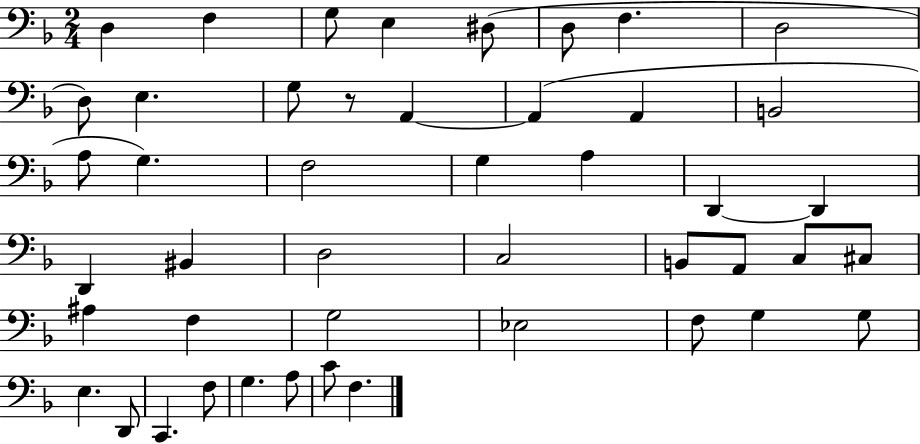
D3/q F3/q G3/e E3/q D#3/e D3/e F3/q. D3/h D3/e E3/q. G3/e R/e A2/q A2/q A2/q B2/h A3/e G3/q. F3/h G3/q A3/q D2/q D2/q D2/q B#2/q D3/h C3/h B2/e A2/e C3/e C#3/e A#3/q F3/q G3/h Eb3/h F3/e G3/q G3/e E3/q. D2/e C2/q. F3/e G3/q. A3/e C4/e F3/q.